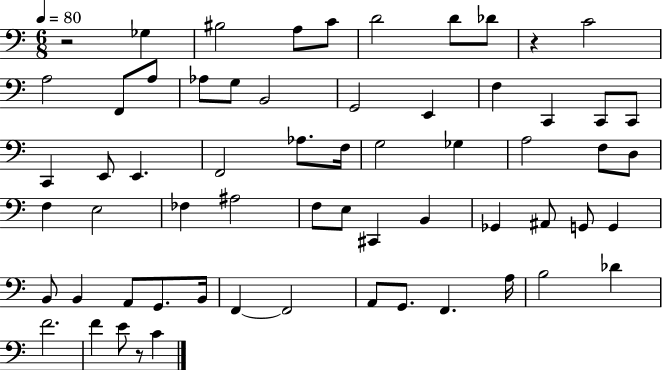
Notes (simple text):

R/h Gb3/q B#3/h A3/e C4/e D4/h D4/e Db4/e R/q C4/h A3/h F2/e A3/e Ab3/e G3/e B2/h G2/h E2/q F3/q C2/q C2/e C2/e C2/q E2/e E2/q. F2/h Ab3/e. F3/s G3/h Gb3/q A3/h F3/e D3/e F3/q E3/h Fb3/q A#3/h F3/e E3/e C#2/q B2/q Gb2/q A#2/e G2/e G2/q B2/e B2/q A2/e G2/e. B2/s F2/q F2/h A2/e G2/e. F2/q. A3/s B3/h Db4/q F4/h. F4/q E4/e R/e C4/q